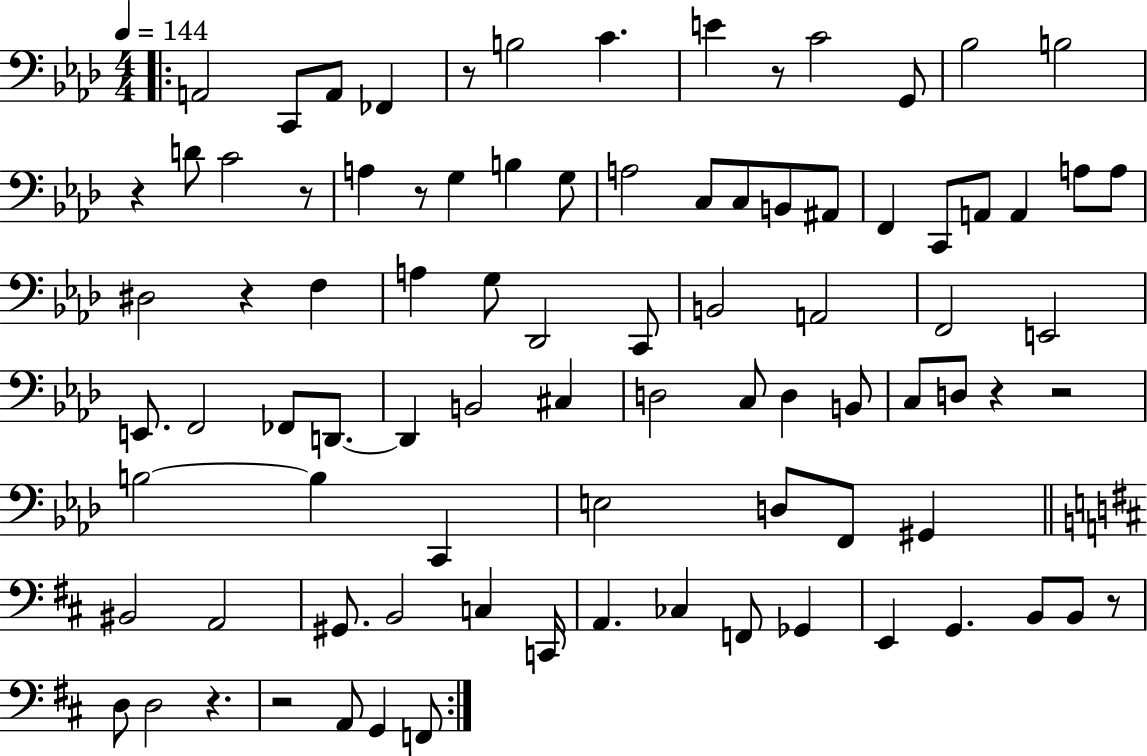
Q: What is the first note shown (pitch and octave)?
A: A2